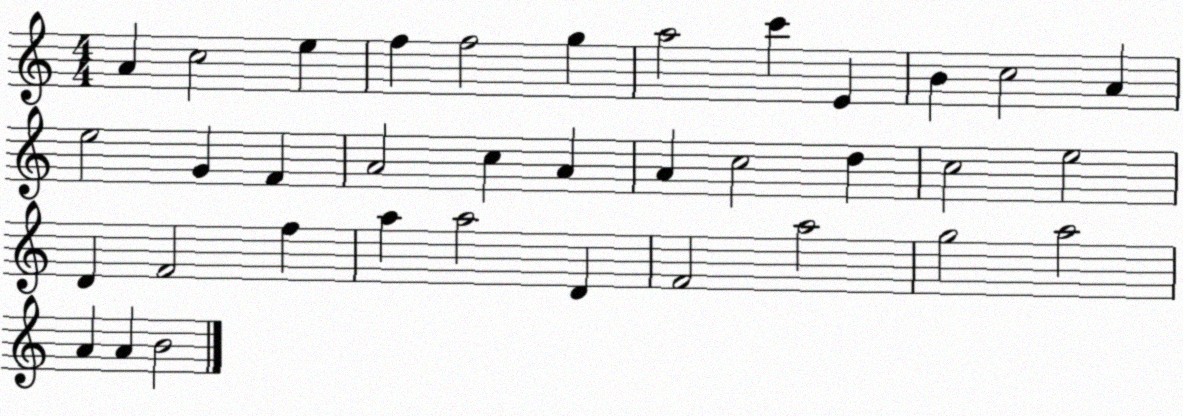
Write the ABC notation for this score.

X:1
T:
M:4/4
L:1/8
K:C
A2 c4 e2 | f2 f4 g2 | a4 c'2 E2 | B2 c4 A2 |
e4 G2 F2 | A4 c2 A2 | A2 c4 d2 | c4 e4 |
D2 F4 f2 | a2 a4 D2 | F4 a4 | g4 a4 |
A2 A2 B4 |]